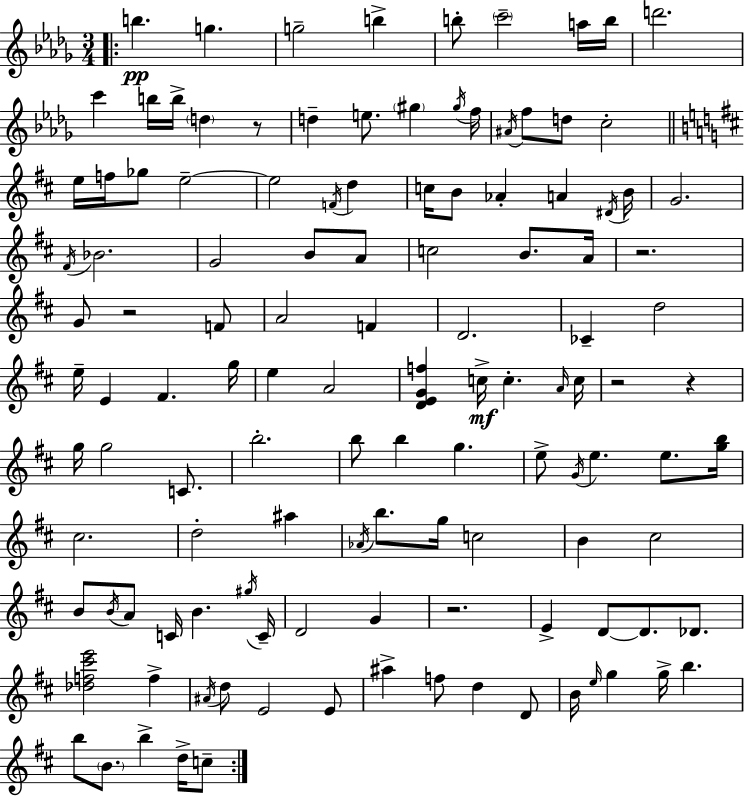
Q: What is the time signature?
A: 3/4